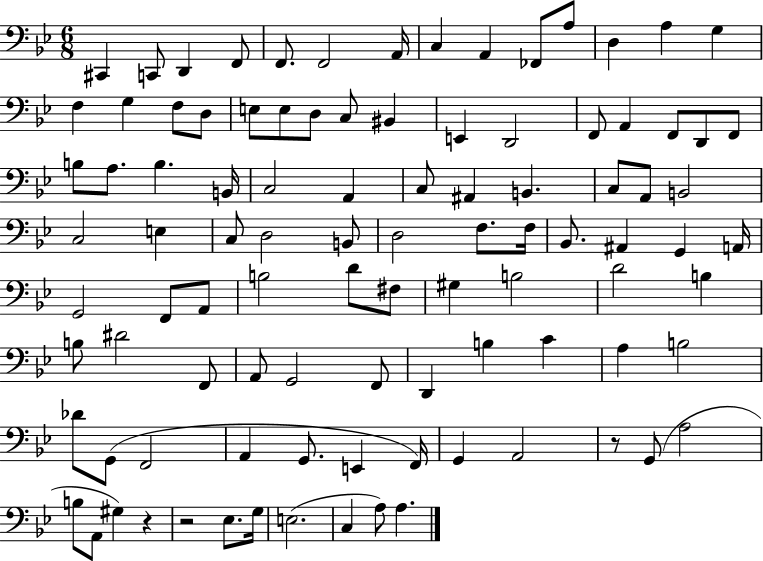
X:1
T:
M:6/8
L:1/8
K:Bb clef=bass
^C,,2 =C,, D,,2 F,, | F,,3/2 F,,4 A,,/2 | C,2 A,,2 _F,, A, | D,2 A,2 G,2 |
F,2 G,2 F, D, | =E, =E, D, C, ^B,,2 | =E,,2 D,,4 | F,, A,,2 F,, D,, F,, |
=B, A,3/2 =B,3 =B,,/2 | C,4 A,,2 | C, ^A,,2 =B,,3 | C, A,, =B,,4 |
C,4 =E,2 | C, D,4 =B,, | D,4 F,3/2 F,/2 | B,,3/2 ^A,,2 G,,2 =A,,/2 |
G,,4 F,, A,, | =B,4 D ^F, | ^G,2 =B,4 | D4 =B,2 |
=B, ^D4 F,, | A,, G,,4 F,, | D,,2 =B,2 C2 | A,2 =B,4 |
_D (G,, F,,4 | A,,2 G,,3/2 =E,,2 F,,/2) | G,,2 A,,4 | z (G,, A,4 |
=B, A,, ^G,2) z2 | z4 E,3/2 G,/2 | (=E,6 | C,2 A,) A,3 |]